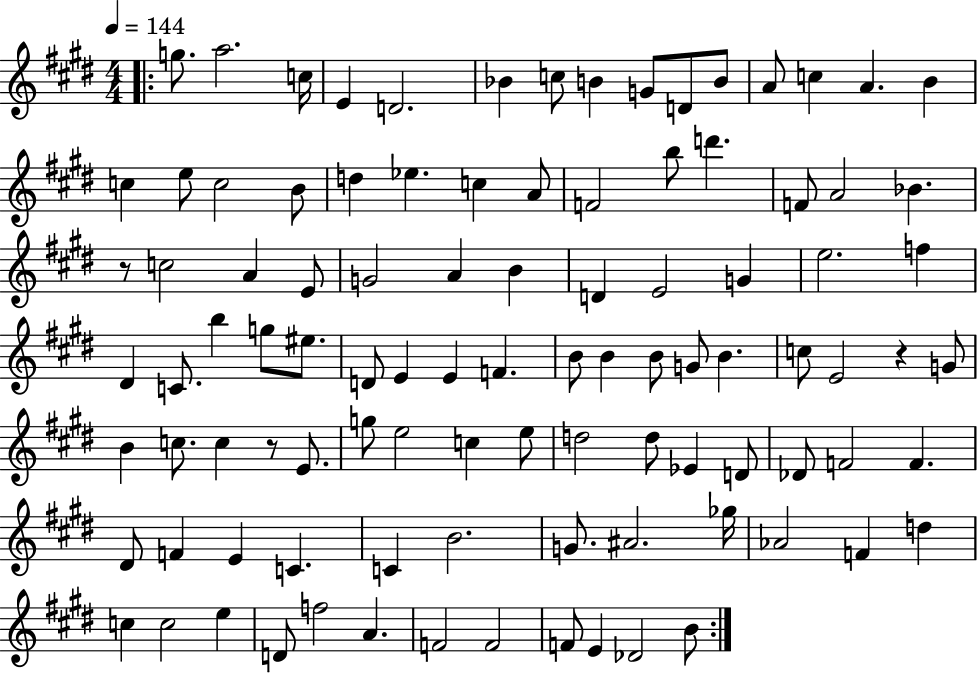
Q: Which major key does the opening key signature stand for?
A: E major